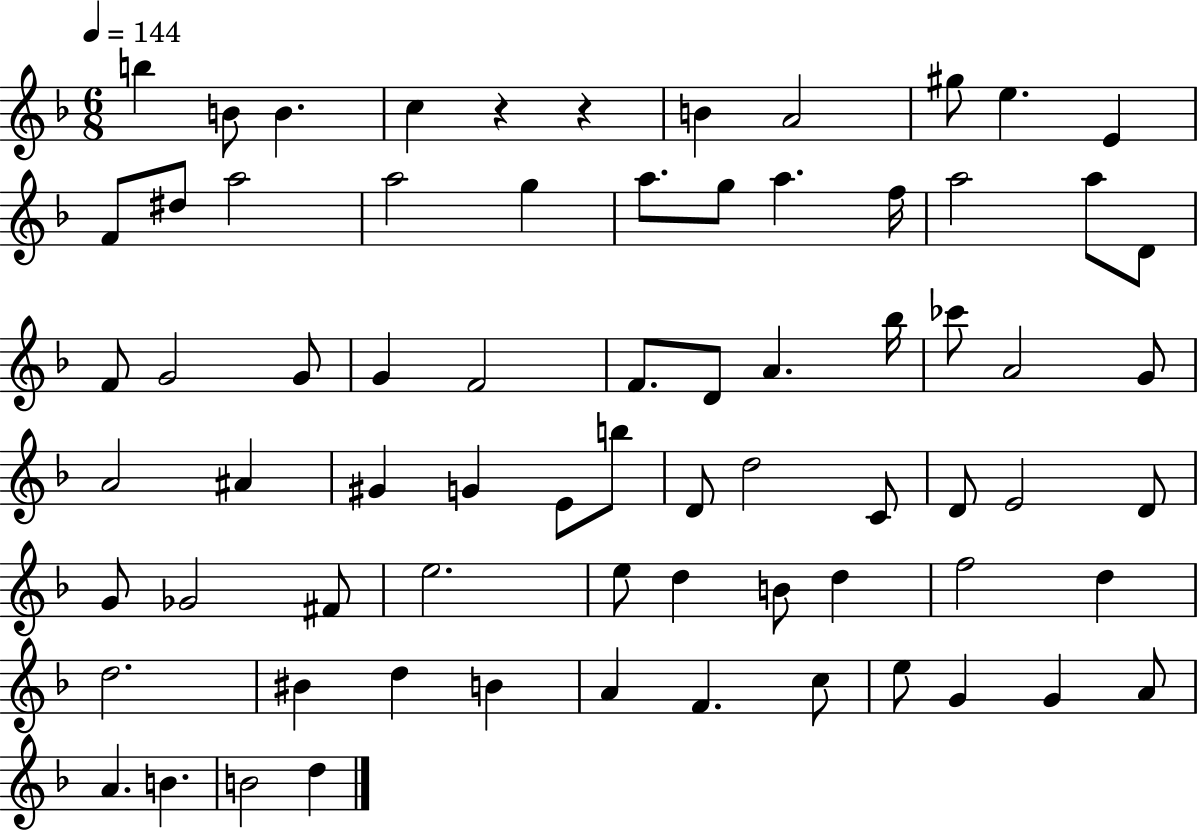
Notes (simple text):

B5/q B4/e B4/q. C5/q R/q R/q B4/q A4/h G#5/e E5/q. E4/q F4/e D#5/e A5/h A5/h G5/q A5/e. G5/e A5/q. F5/s A5/h A5/e D4/e F4/e G4/h G4/e G4/q F4/h F4/e. D4/e A4/q. Bb5/s Cb6/e A4/h G4/e A4/h A#4/q G#4/q G4/q E4/e B5/e D4/e D5/h C4/e D4/e E4/h D4/e G4/e Gb4/h F#4/e E5/h. E5/e D5/q B4/e D5/q F5/h D5/q D5/h. B#4/q D5/q B4/q A4/q F4/q. C5/e E5/e G4/q G4/q A4/e A4/q. B4/q. B4/h D5/q